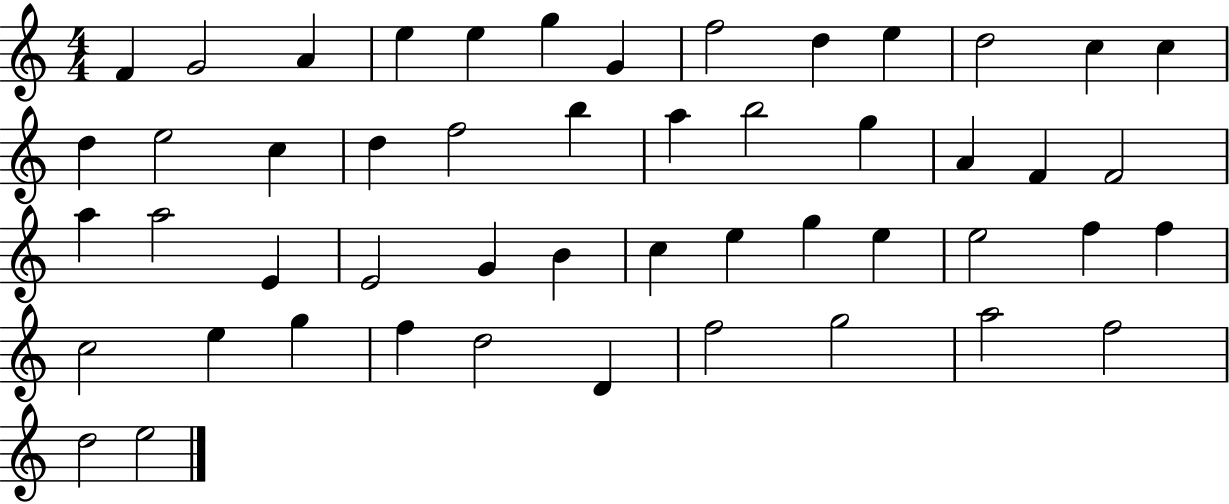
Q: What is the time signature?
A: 4/4